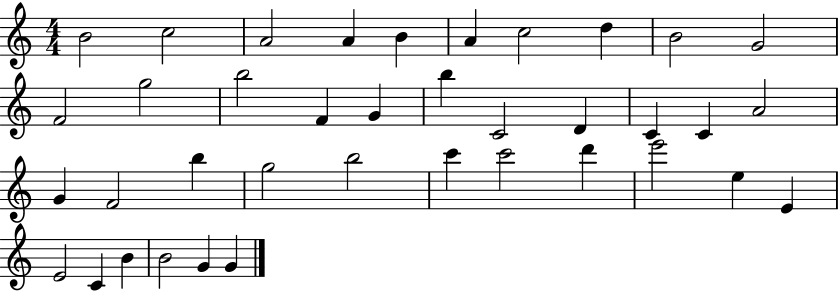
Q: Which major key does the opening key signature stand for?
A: C major